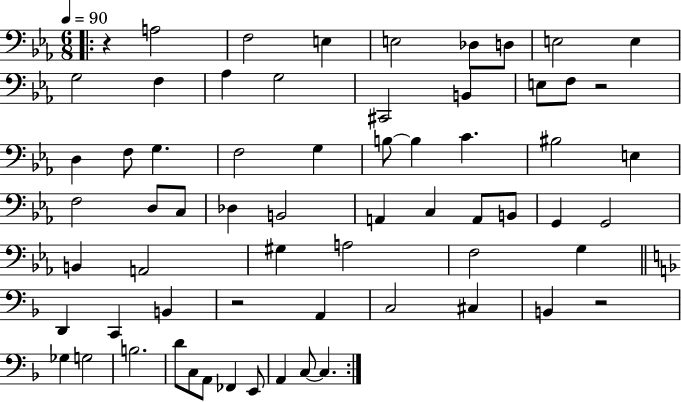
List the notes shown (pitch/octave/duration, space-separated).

R/q A3/h F3/h E3/q E3/h Db3/e D3/e E3/h E3/q G3/h F3/q Ab3/q G3/h C#2/h B2/q E3/e F3/e R/h D3/q F3/e G3/q. F3/h G3/q B3/e B3/q C4/q. B#3/h E3/q F3/h D3/e C3/e Db3/q B2/h A2/q C3/q A2/e B2/e G2/q G2/h B2/q A2/h G#3/q A3/h F3/h G3/q D2/q C2/q B2/q R/h A2/q C3/h C#3/q B2/q R/h Gb3/q G3/h B3/h. D4/e C3/e A2/e Fb2/q E2/e A2/q C3/e C3/q.